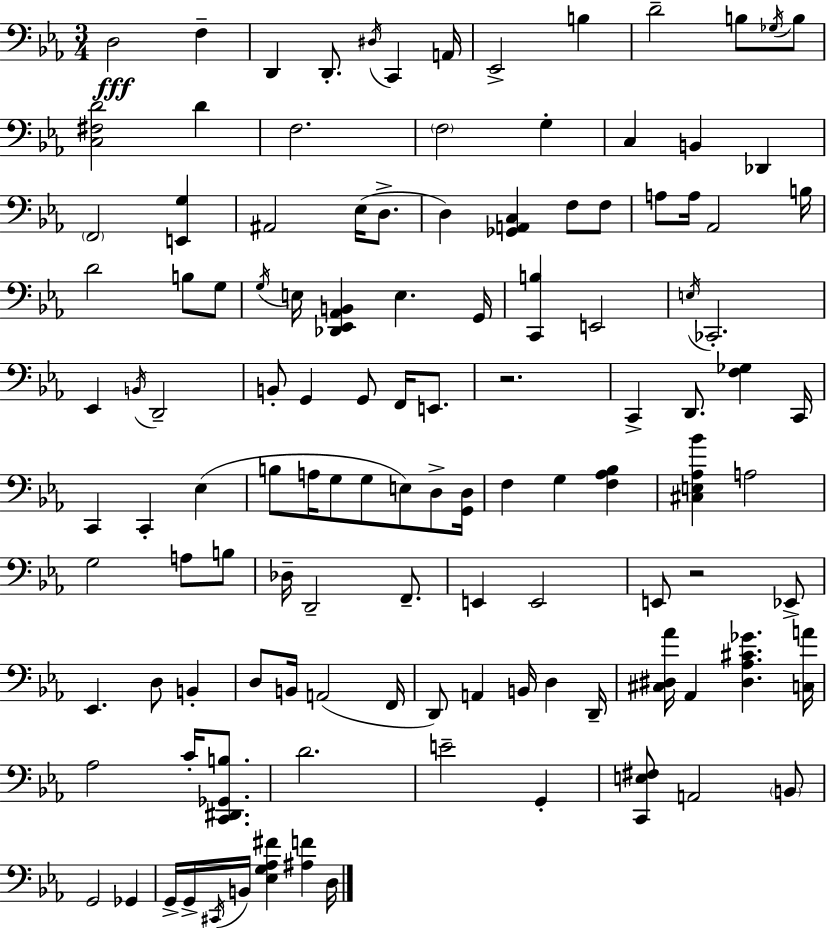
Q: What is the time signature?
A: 3/4